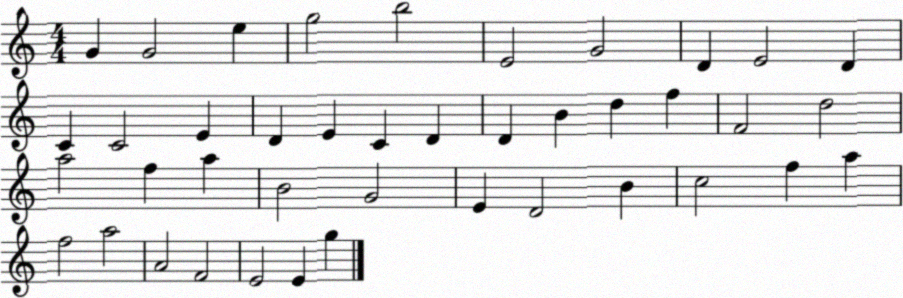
X:1
T:
M:4/4
L:1/8
K:C
G2 G4 e2 | g4 b4 | E4 G4 | D2 E4 D2 |
C2 C4 E2 | D2 E2 C2 D2 | D2 B2 d2 f2 | F4 d4 |
a4 f2 a2 | B4 G4 | E2 D4 B2 | c4 f2 a2 |
f4 a4 | A4 F4 | E4 E2 g2 |]